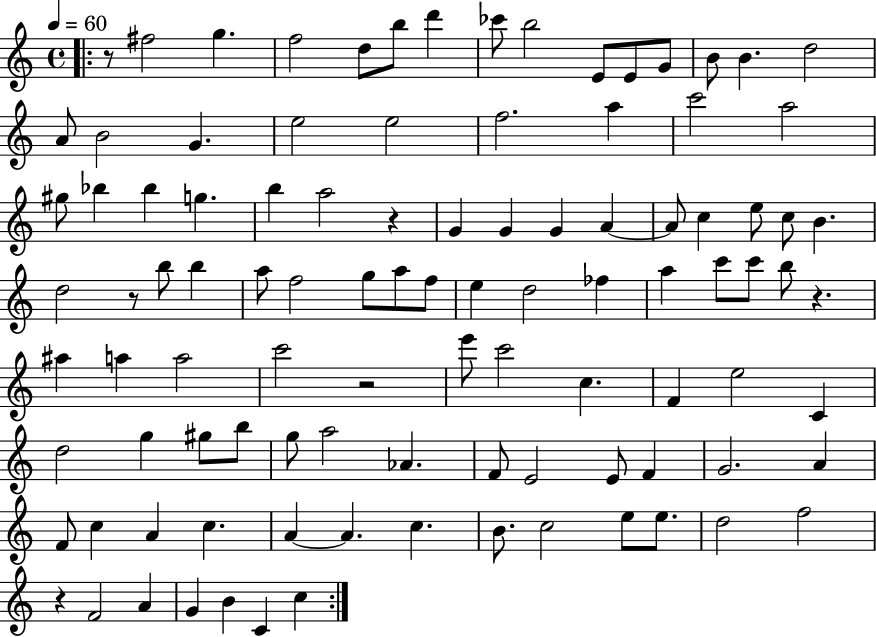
{
  \clef treble
  \time 4/4
  \defaultTimeSignature
  \key c \major
  \tempo 4 = 60
  \repeat volta 2 { \bar ".|:" r8 fis''2 g''4. | f''2 d''8 b''8 d'''4 | ces'''8 b''2 e'8 e'8 g'8 | b'8 b'4. d''2 | \break a'8 b'2 g'4. | e''2 e''2 | f''2. a''4 | c'''2 a''2 | \break gis''8 bes''4 bes''4 g''4. | b''4 a''2 r4 | g'4 g'4 g'4 a'4~ | a'8 c''4 e''8 c''8 b'4. | \break d''2 r8 b''8 b''4 | a''8 f''2 g''8 a''8 f''8 | e''4 d''2 fes''4 | a''4 c'''8 c'''8 b''8 r4. | \break ais''4 a''4 a''2 | c'''2 r2 | e'''8 c'''2 c''4. | f'4 e''2 c'4 | \break d''2 g''4 gis''8 b''8 | g''8 a''2 aes'4. | f'8 e'2 e'8 f'4 | g'2. a'4 | \break f'8 c''4 a'4 c''4. | a'4~ a'4. c''4. | b'8. c''2 e''8 e''8. | d''2 f''2 | \break r4 f'2 a'4 | g'4 b'4 c'4 c''4 | }
}